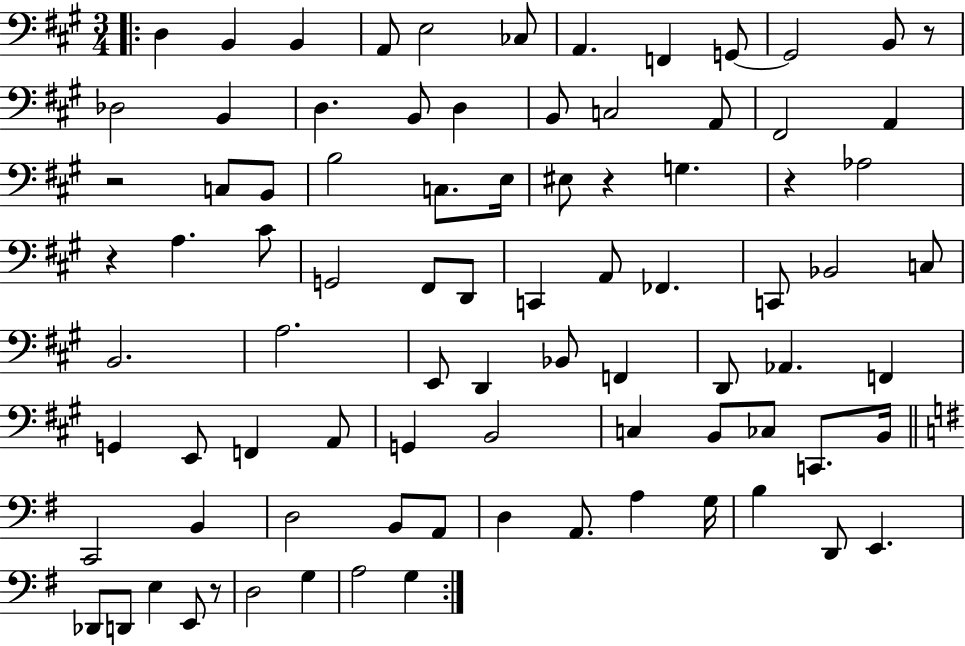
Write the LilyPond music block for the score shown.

{
  \clef bass
  \numericTimeSignature
  \time 3/4
  \key a \major
  \repeat volta 2 { \bar ".|:" d4 b,4 b,4 | a,8 e2 ces8 | a,4. f,4 g,8~ | g,2 b,8 r8 | \break des2 b,4 | d4. b,8 d4 | b,8 c2 a,8 | fis,2 a,4 | \break r2 c8 b,8 | b2 c8. e16 | eis8 r4 g4. | r4 aes2 | \break r4 a4. cis'8 | g,2 fis,8 d,8 | c,4 a,8 fes,4. | c,8 bes,2 c8 | \break b,2. | a2. | e,8 d,4 bes,8 f,4 | d,8 aes,4. f,4 | \break g,4 e,8 f,4 a,8 | g,4 b,2 | c4 b,8 ces8 c,8. b,16 | \bar "||" \break \key g \major c,2 b,4 | d2 b,8 a,8 | d4 a,8. a4 g16 | b4 d,8 e,4. | \break des,8 d,8 e4 e,8 r8 | d2 g4 | a2 g4 | }
}